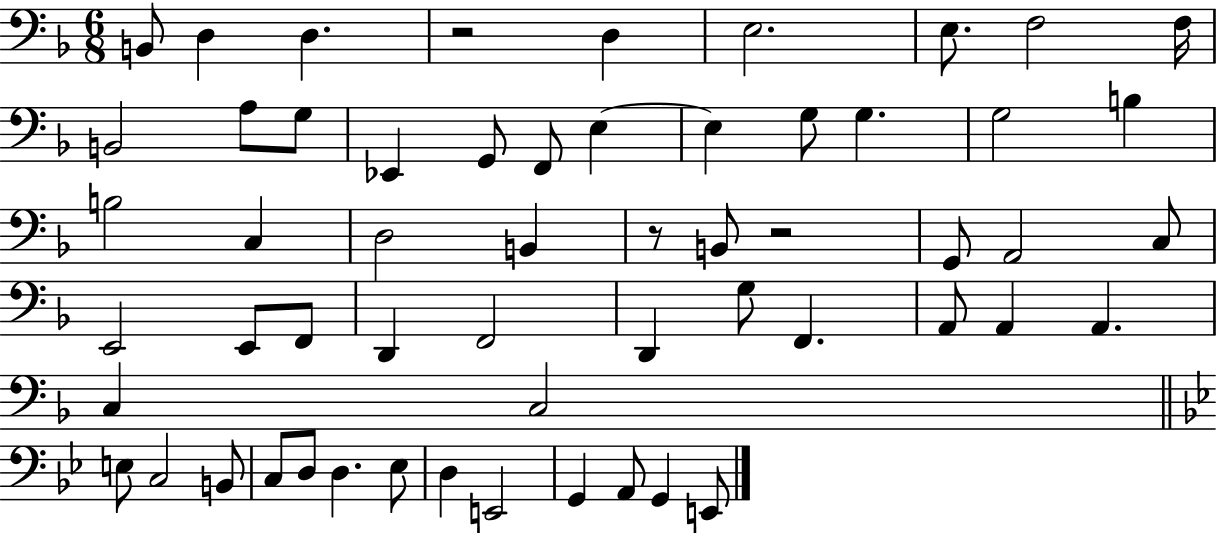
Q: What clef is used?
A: bass